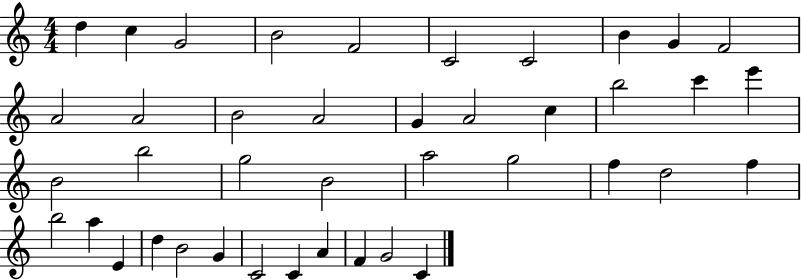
D5/q C5/q G4/h B4/h F4/h C4/h C4/h B4/q G4/q F4/h A4/h A4/h B4/h A4/h G4/q A4/h C5/q B5/h C6/q E6/q B4/h B5/h G5/h B4/h A5/h G5/h F5/q D5/h F5/q B5/h A5/q E4/q D5/q B4/h G4/q C4/h C4/q A4/q F4/q G4/h C4/q